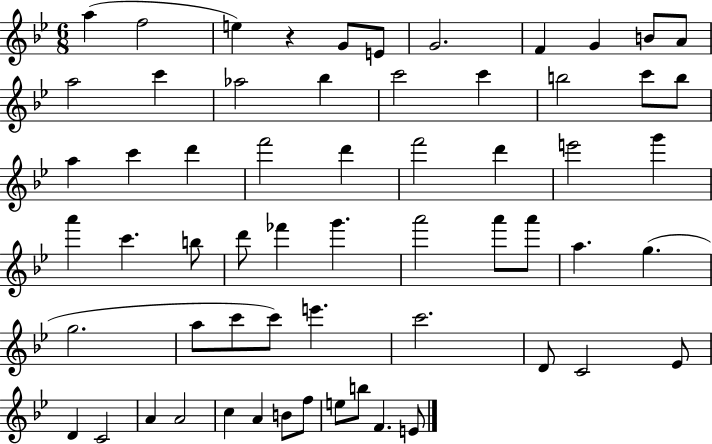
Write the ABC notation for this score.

X:1
T:
M:6/8
L:1/8
K:Bb
(a2 f4 | =e2) z2 G =E | G6 | F2 G2 =B A |
a4 c'2 | _a4 b2 | c'4 c'2 | =b4 c' =b |
a2 c'2 d'2 | f'4 d'2 | f'4 d'2 | =e'4 g'2 |
a'2 c'3 =b | d' _f'2 g'3 | a'4 a' a' | a3 (g3 |
g6 | a c' c') =e'3 | c'6 | D C4 E |
D2 C4 | A2 A4 | c2 A2 =B f | =e =b F3 =E |]